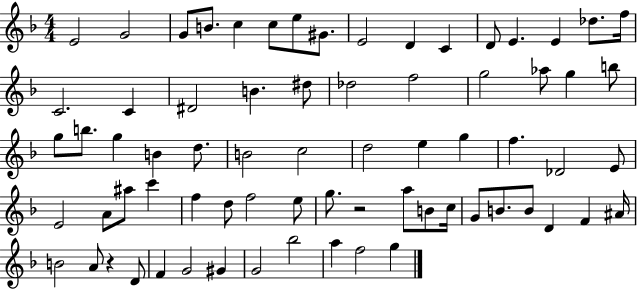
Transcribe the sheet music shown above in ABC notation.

X:1
T:
M:4/4
L:1/8
K:F
E4 G4 | G =B3/2 c2 c e ^G3/2 | E4 D2 C2 | D E3 E2 _d3/2 f/2 |
C6 C2 | ^D4 =B3 ^d | _d4 f4 | g4 _a g2 =b |
g =b3/2 g2 =B2 d3/2 | =B4 c4 | d4 e2 g2 | f3 _D4 E |
E4 A ^a c'2 | f2 d f4 e | g3/2 z4 a =B c/2 | G =B3/2 =B D2 F2 ^A/2 |
=B4 A z2 D | F2 G4 ^G2 | G4 b4 | a2 f4 g2 |]